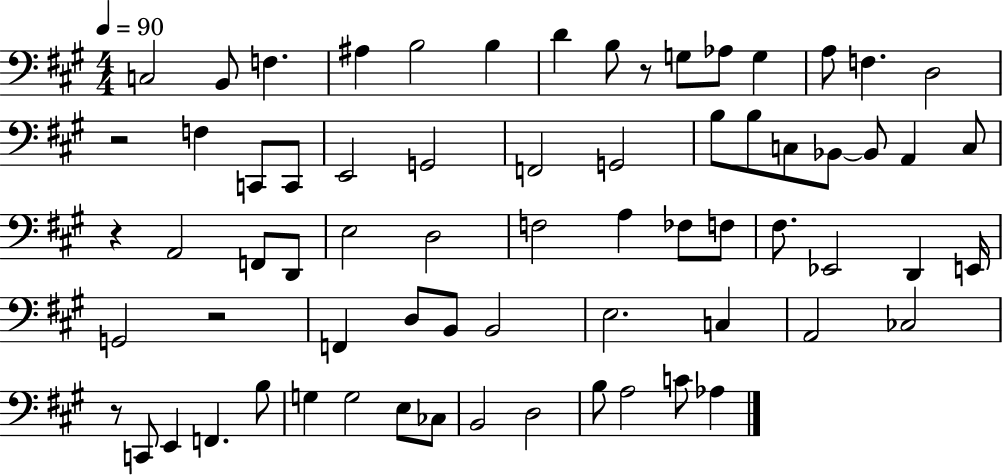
{
  \clef bass
  \numericTimeSignature
  \time 4/4
  \key a \major
  \tempo 4 = 90
  c2 b,8 f4. | ais4 b2 b4 | d'4 b8 r8 g8 aes8 g4 | a8 f4. d2 | \break r2 f4 c,8 c,8 | e,2 g,2 | f,2 g,2 | b8 b8 c8 bes,8~ bes,8 a,4 c8 | \break r4 a,2 f,8 d,8 | e2 d2 | f2 a4 fes8 f8 | fis8. ees,2 d,4 e,16 | \break g,2 r2 | f,4 d8 b,8 b,2 | e2. c4 | a,2 ces2 | \break r8 c,8 e,4 f,4. b8 | g4 g2 e8 ces8 | b,2 d2 | b8 a2 c'8 aes4 | \break \bar "|."
}